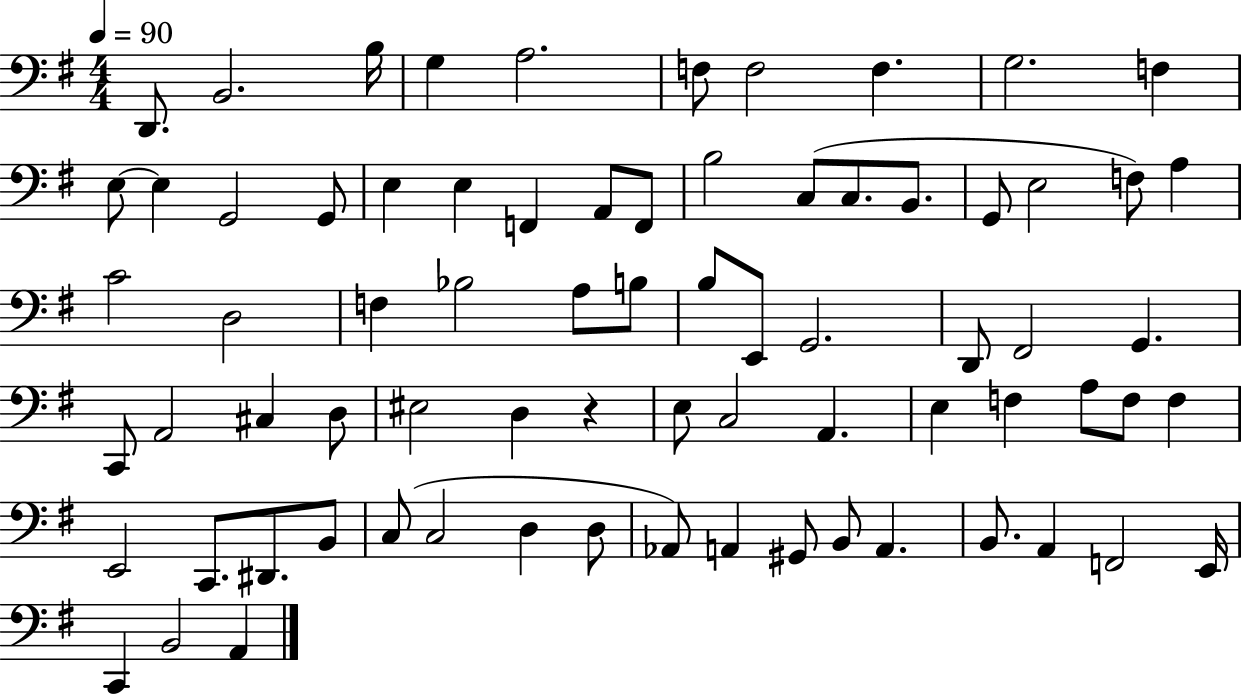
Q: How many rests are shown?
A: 1